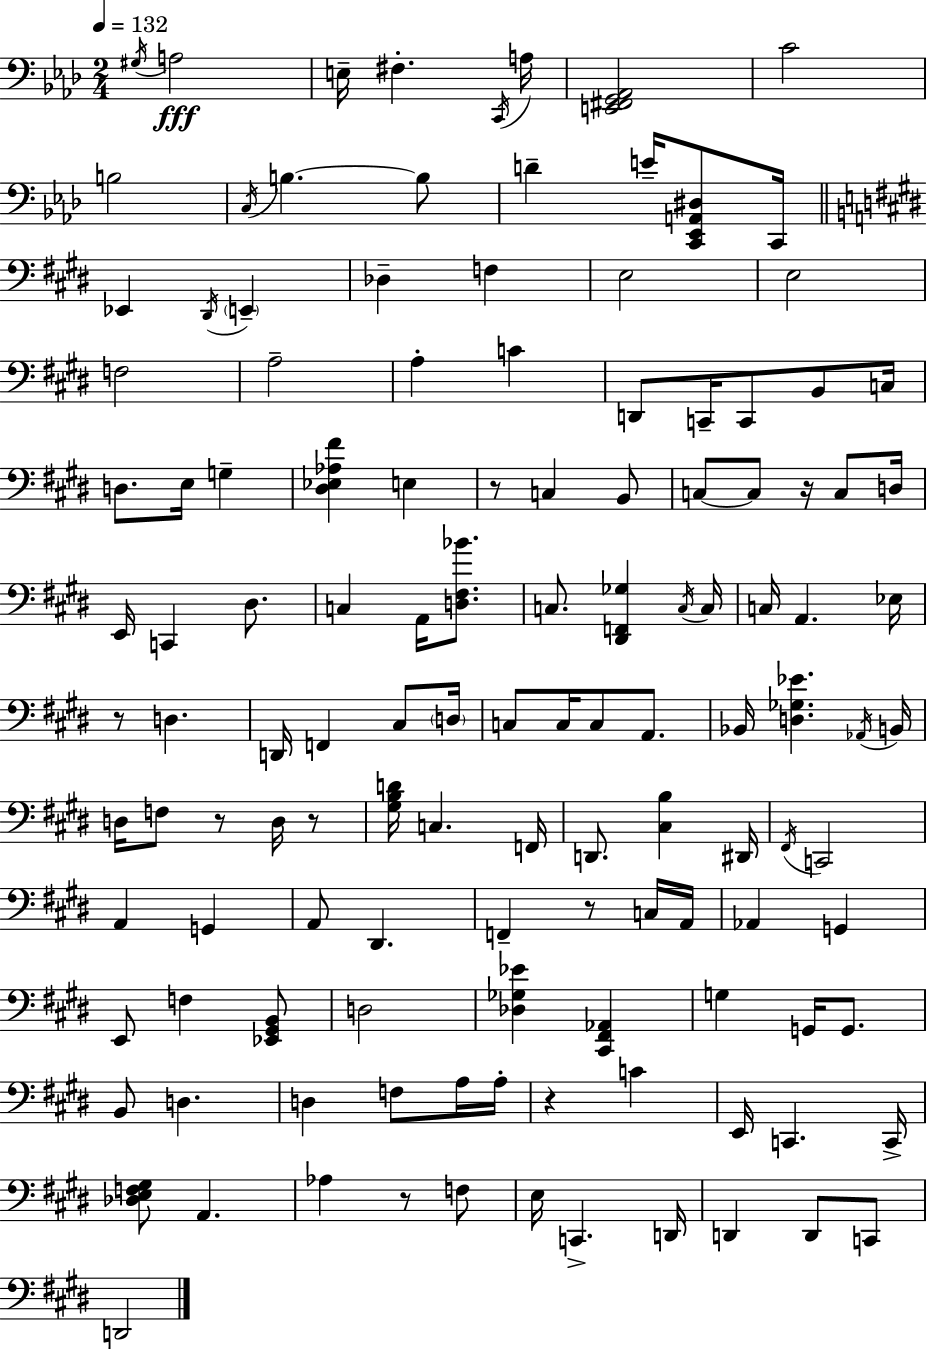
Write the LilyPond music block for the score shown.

{
  \clef bass
  \numericTimeSignature
  \time 2/4
  \key f \minor
  \tempo 4 = 132
  \acciaccatura { gis16 }\fff a2 | e16-- fis4.-. \acciaccatura { c,16 } a16 | <e, fis, g, aes,>2 | c'2 | \break b2 | \acciaccatura { c16 } b4.~ b8 | d'4-- e'16-- <c, ees, a, dis>8 c,16 | \bar "||" \break \key e \major ees,4 \acciaccatura { dis,16 } \parenthesize e,4-- | des4-- f4 | e2 | e2 | \break f2 | a2-- | a4-. c'4 | d,8 c,16-- c,8 b,8 c16 | \break d8. e16 g4-- | <dis ees aes fis'>4 e4 | r8 c4 b,8 | c8~ c8 r16 c8 d16 | \break e,16 c,4 dis8. | c4 a,16 <d fis bes'>8. | c8. <dis, f, ges>4 \acciaccatura { c16 } c16 | c16 a,4. ees16 | \break r8 d4. | d,16 f,4 cis8 \parenthesize d16 | c8 c16 c8 a,8. | bes,16 <d ges ees'>4. \acciaccatura { aes,16 } b,16 | \break d16 f8 r8 d16 r8 | <gis b d'>16 c4. f,16 | d,8. <cis b>4 dis,16 | \acciaccatura { fis,16 } c,2 | \break a,4 g,4 | a,8 dis,4. | f,4-- r8 c16 a,16 | aes,4 g,4 | \break e,8 f4 <ees, gis, b,>8 | d2 | <des ges ees'>4 <cis, fis, aes,>4 | g4 g,16 g,8. | \break b,8 d4. | d4 f8 a16 a16-. | r4 c'4 | e,16 c,4. c,16-> | \break <des e f gis>8 a,4. | aes4 r8 f8 | e16 c,4.-> d,16 | d,4 d,8 c,8 | \break d,2 | \bar "|."
}